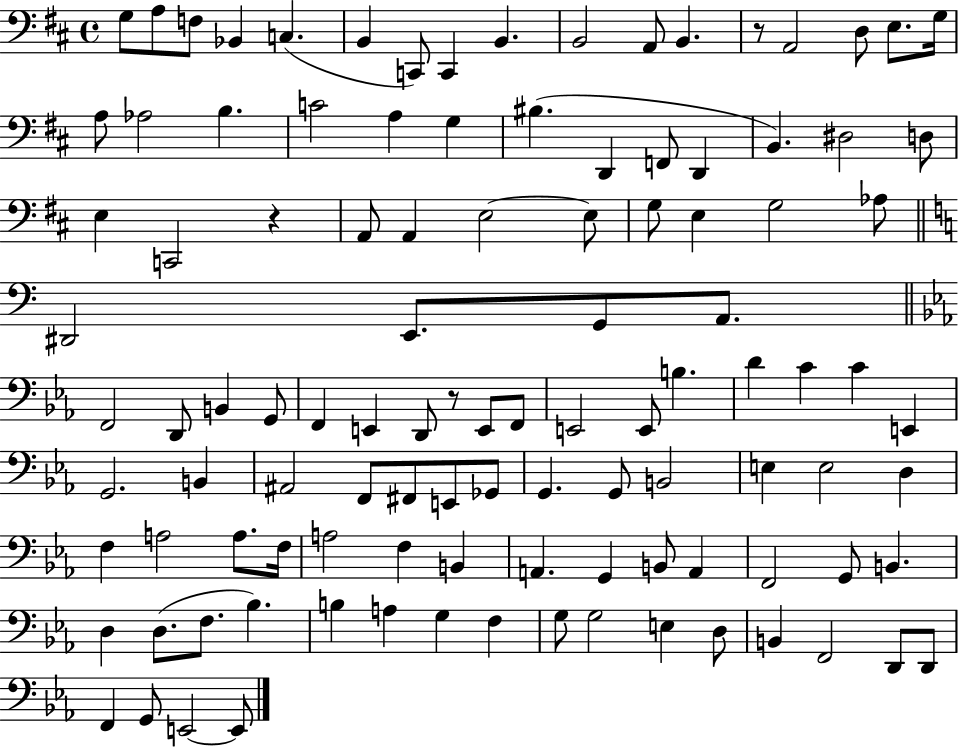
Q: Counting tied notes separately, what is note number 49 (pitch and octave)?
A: E2